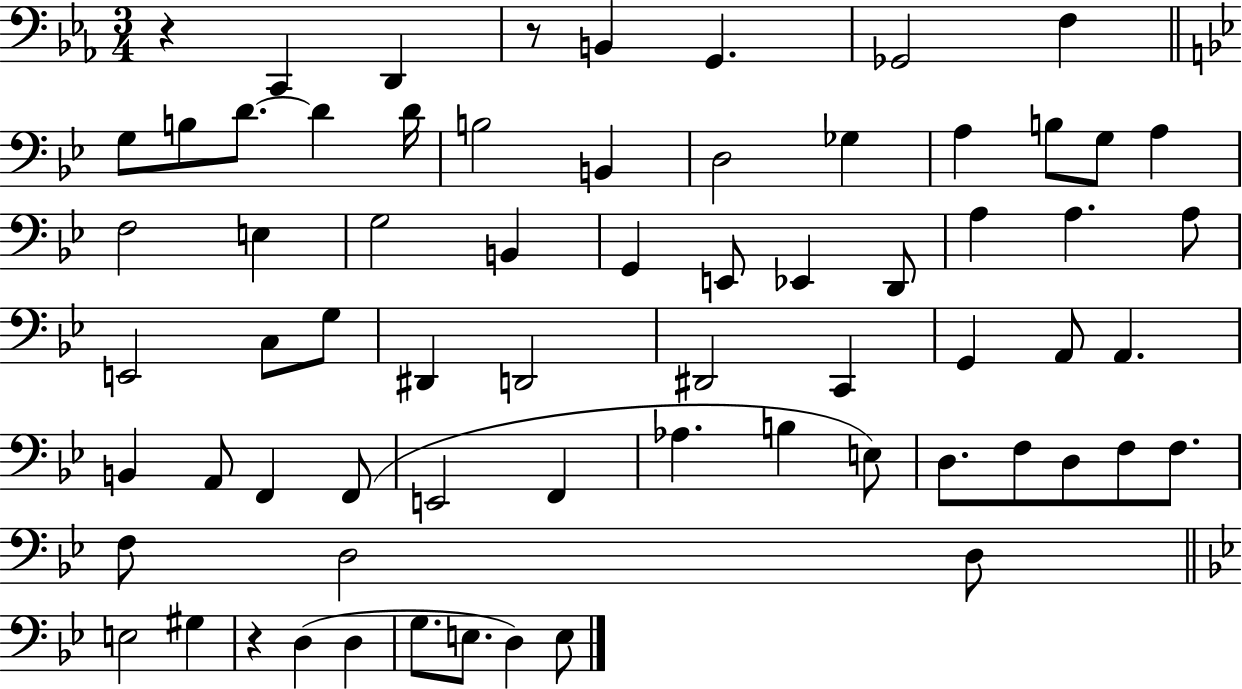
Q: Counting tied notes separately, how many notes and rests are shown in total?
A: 68